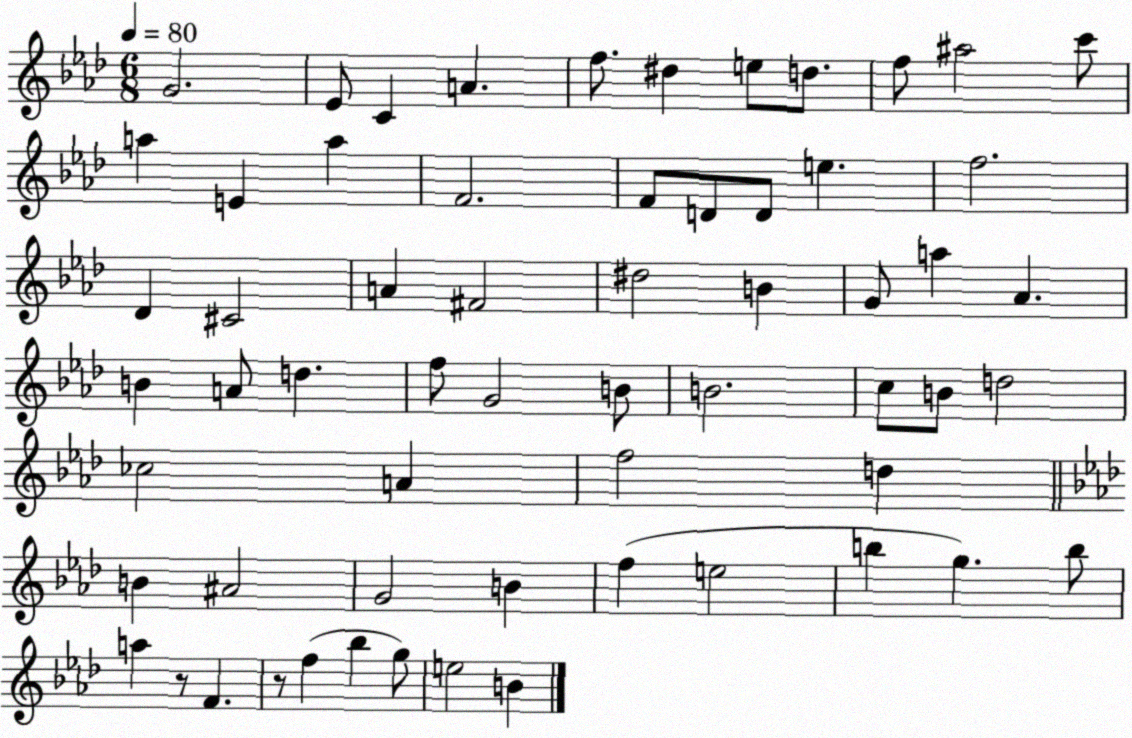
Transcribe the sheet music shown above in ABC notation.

X:1
T:
M:6/8
L:1/8
Q:1/4=80
K:Ab
G6 | E C2 =A3 | f3/2 ^d2 =e =d3/2 | f ^a4 c' |
=a2 =E2 =a2 | F6 | F =D =D =e3 | f6 |
D2 ^C4 | =A2 ^F4 | ^d4 =B2 | G =a2 _A3 |
=B2 =A =d3 | f G4 =B | =B6 | c =B =d4 |
_c4 =A2 | f4 =d2 ||
K:Fm
=B2 ^A4 | G4 =B2 | (f2 =e4 | =b2 g3) =b |
=a2 z F3 | z (f2 b2 g) | =e4 =B2 |]